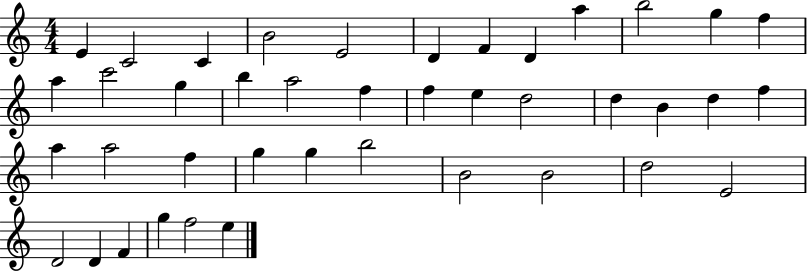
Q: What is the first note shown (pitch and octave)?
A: E4